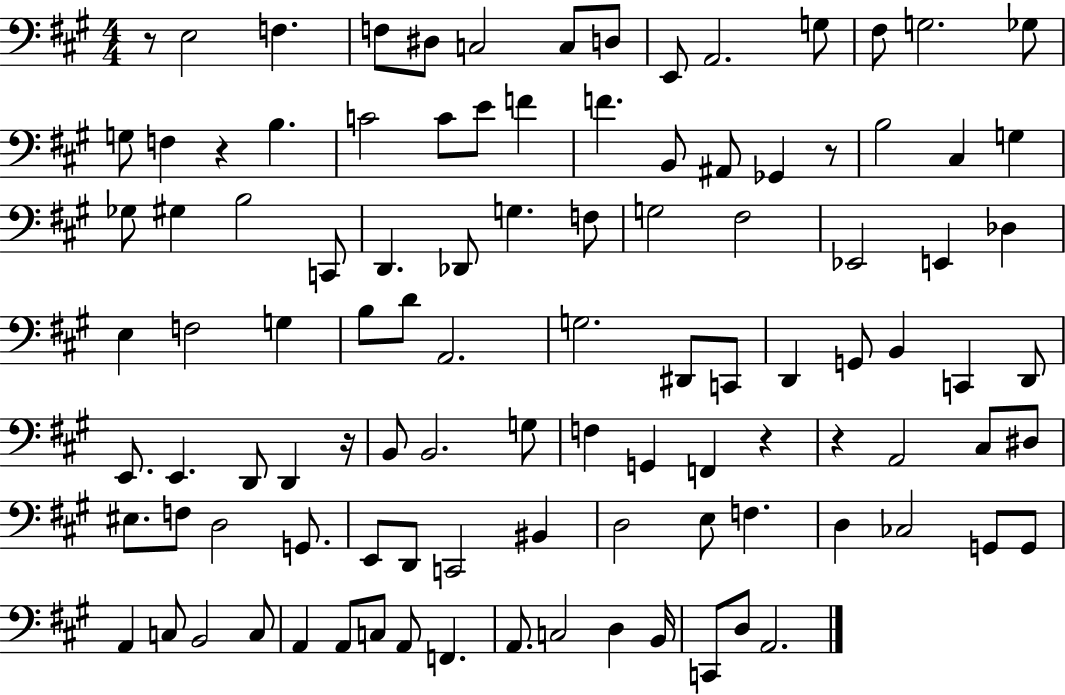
X:1
T:
M:4/4
L:1/8
K:A clef=bass
z E,4 =F,3 | =F, ^D, =C,4 =C, =D, | E,, A,,6 =G, | F, =G,6 _G, |
=G, =F,2 z2 B,3 | =C4 =C E =F2 | =F3 B,, ^A,, _G,,2 z | B,4 C,2 =G,2 |
_G, ^G,2 B,4 =C,, | D,,3 _D,, =G,3 =F, | =G,4 F,4 | _E,,4 =E,,2 _D,2 |
E,2 =F,4 =G,2 | B, D A,,6 | =G,6 ^D,, =C,, | D,,2 =G,, B,,2 =C,,2 D,, |
E,,3/2 E,,3 D,, D,,2 z/2 | B,, B,,6 =G, | =F,2 =G,,2 =F,,2 z2 | z2 A,,4 C, ^D, |
^E,3/2 =F, D,4 =G,,3/2 | E,, D,, =C,,4 ^B,,2 | D,4 E, =F,3 | D,2 _C,4 =G,, =G,, |
A,,2 =C, B,,4 =C, | A,,2 A,, =C, A,, =F,,3 | A,,3/2 =C,4 D,2 B,,/2 | =C,, D, A,,6 |]